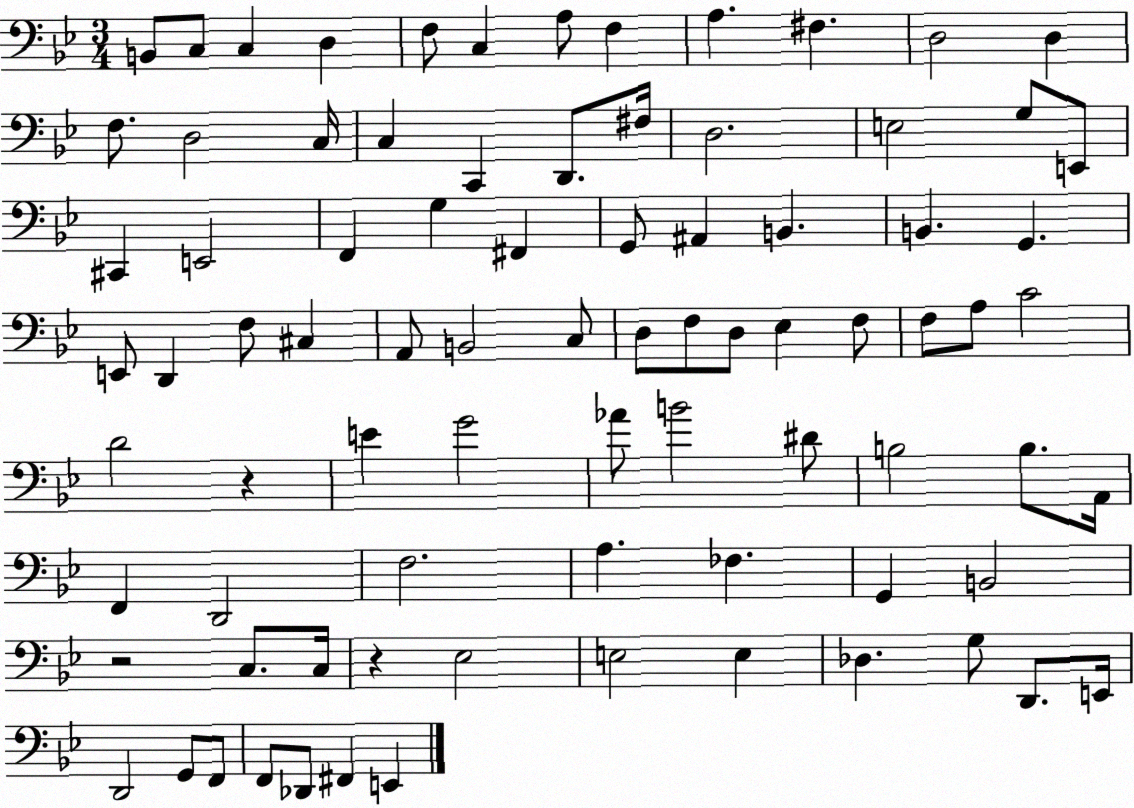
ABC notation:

X:1
T:
M:3/4
L:1/8
K:Bb clef=bass
=B,, C, C,2 D,2 | F, C,2 A, F,2 | A,3 ^F,3 | D,4 D,2 |
F,3/2 D,4 C,/2 | C,2 C,,2 D,,3/2 ^F,/2 | D,6 | =E,4 G, =E,, |
^C,,2 =E,,4 | F,,2 G,2 ^F,,2 | G,, ^A,,2 =B,,3 | =B,,3 G,,3 |
=E,, D,,2 F, ^C,2 | A,, =B,,4 C, | D, F, D, E,2 F, | F, A, C4 |
D4 z2 | =E2 G4 | _A =B4 ^D | =B,4 =B,3/2 A,,/2 |
F,,2 D,,4 | F,6 | A,3 _F,3 | G,,2 =B,,4 |
z4 C,3/2 C,/2 | z2 E,4 | =E,4 =E,2 | _D,3 G, =D,,3/2 =E,,/2 |
D,,4 G,, F,, | F,, _D,, ^F,,2 =E,,2 |]